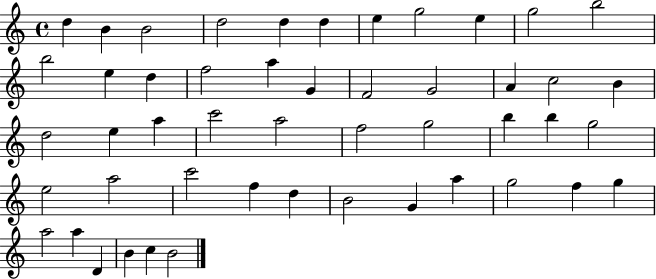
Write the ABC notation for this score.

X:1
T:
M:C
L:1/8
K:C
d2 B2 B4 | d4 d2 d2 | e2 g4 e2 | g4 b4 |
b4 e2 d2 | f4 a2 G2 | F4 G4 | A2 c4 B2 |
d4 e2 a2 | c'4 a4 | f4 g4 | b2 b2 g4 |
e4 a4 | c'4 f2 d2 | B4 G2 a2 | g4 f2 g2 |
a4 a2 D2 | B2 c2 B4 |]